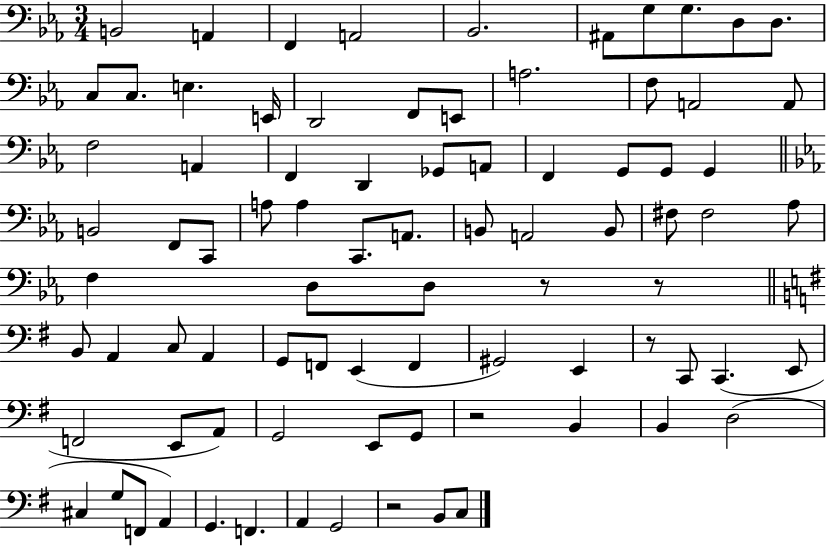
B2/h A2/q F2/q A2/h Bb2/h. A#2/e G3/e G3/e. D3/e D3/e. C3/e C3/e. E3/q. E2/s D2/h F2/e E2/e A3/h. F3/e A2/h A2/e F3/h A2/q F2/q D2/q Gb2/e A2/e F2/q G2/e G2/e G2/q B2/h F2/e C2/e A3/e A3/q C2/e. A2/e. B2/e A2/h B2/e F#3/e F#3/h Ab3/e F3/q D3/e D3/e R/e R/e B2/e A2/q C3/e A2/q G2/e F2/e E2/q F2/q G#2/h E2/q R/e C2/e C2/q. E2/e F2/h E2/e A2/e G2/h E2/e G2/e R/h B2/q B2/q D3/h C#3/q G3/e F2/e A2/q G2/q. F2/q. A2/q G2/h R/h B2/e C3/e